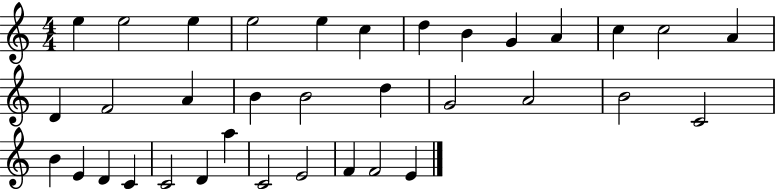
{
  \clef treble
  \numericTimeSignature
  \time 4/4
  \key c \major
  e''4 e''2 e''4 | e''2 e''4 c''4 | d''4 b'4 g'4 a'4 | c''4 c''2 a'4 | \break d'4 f'2 a'4 | b'4 b'2 d''4 | g'2 a'2 | b'2 c'2 | \break b'4 e'4 d'4 c'4 | c'2 d'4 a''4 | c'2 e'2 | f'4 f'2 e'4 | \break \bar "|."
}